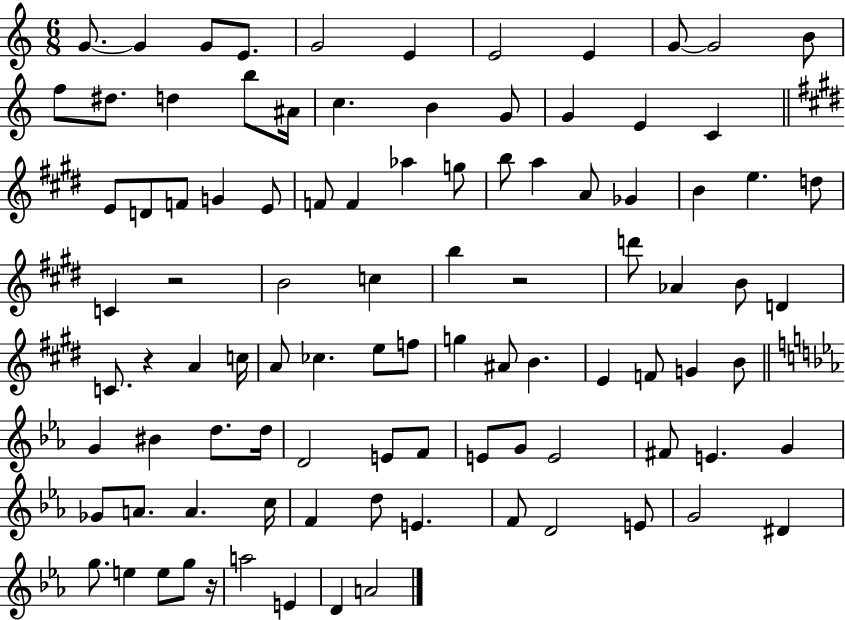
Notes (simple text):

G4/e. G4/q G4/e E4/e. G4/h E4/q E4/h E4/q G4/e G4/h B4/e F5/e D#5/e. D5/q B5/e A#4/s C5/q. B4/q G4/e G4/q E4/q C4/q E4/e D4/e F4/e G4/q E4/e F4/e F4/q Ab5/q G5/e B5/e A5/q A4/e Gb4/q B4/q E5/q. D5/e C4/q R/h B4/h C5/q B5/q R/h D6/e Ab4/q B4/e D4/q C4/e. R/q A4/q C5/s A4/e Cb5/q. E5/e F5/e G5/q A#4/e B4/q. E4/q F4/e G4/q B4/e G4/q B#4/q D5/e. D5/s D4/h E4/e F4/e E4/e G4/e E4/h F#4/e E4/q. G4/q Gb4/e A4/e. A4/q. C5/s F4/q D5/e E4/q. F4/e D4/h E4/e G4/h D#4/q G5/e. E5/q E5/e G5/e R/s A5/h E4/q D4/q A4/h